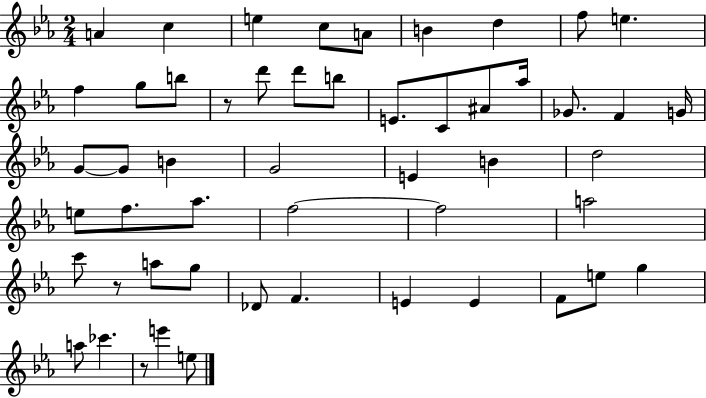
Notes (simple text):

A4/q C5/q E5/q C5/e A4/e B4/q D5/q F5/e E5/q. F5/q G5/e B5/e R/e D6/e D6/e B5/e E4/e. C4/e A#4/e Ab5/s Gb4/e. F4/q G4/s G4/e G4/e B4/q G4/h E4/q B4/q D5/h E5/e F5/e. Ab5/e. F5/h F5/h A5/h C6/e R/e A5/e G5/e Db4/e F4/q. E4/q E4/q F4/e E5/e G5/q A5/e Cb6/q. R/e E6/q E5/e